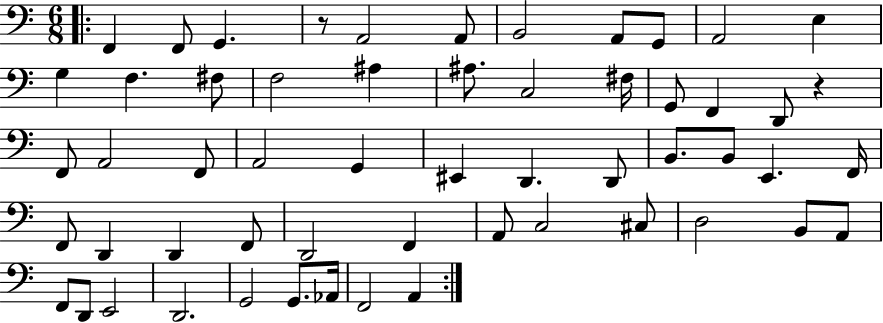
F2/q F2/e G2/q. R/e A2/h A2/e B2/h A2/e G2/e A2/h E3/q G3/q F3/q. F#3/e F3/h A#3/q A#3/e. C3/h F#3/s G2/e F2/q D2/e R/q F2/e A2/h F2/e A2/h G2/q E#2/q D2/q. D2/e B2/e. B2/e E2/q. F2/s F2/e D2/q D2/q F2/e D2/h F2/q A2/e C3/h C#3/e D3/h B2/e A2/e F2/e D2/e E2/h D2/h. G2/h G2/e. Ab2/s F2/h A2/q